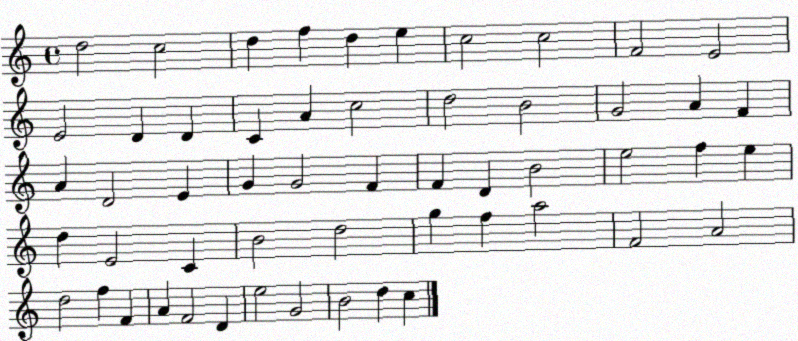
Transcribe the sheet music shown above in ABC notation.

X:1
T:
M:C
L:1/8
K:C
d4 c4 | d2 f2 d2 e2 | c4 c4 | F4 E4 |
E4 D2 D2 | C2 A2 c4 | d4 B4 | G4 A2 F2 |
A2 D4 E2 | G2 G4 F2 | F2 D2 B4 | e4 f2 e2 |
d2 E4 C2 | B4 d4 | g2 f2 a4 | F4 A4 |
d4 f2 F2 | A2 F4 D2 | e4 G4 | B4 d2 c2 |]